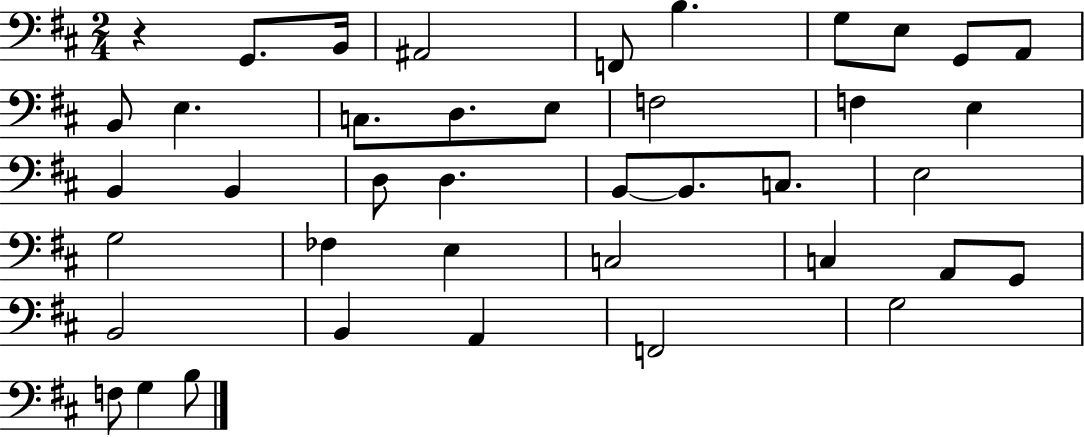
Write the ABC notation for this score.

X:1
T:
M:2/4
L:1/8
K:D clef=bass
z2 G,,3/2 B,,/2 | ^A,,4 | =F,, B,3 | G, E, G,, A,, |
B,, E,3 | =C,3/2 D,3/2 E, | =F,4 | =F,2 E,2 |
B,,2 B,,2 | D, D,3 | B,,- B,,3/2 =C,3/2 | E,4 |
G,4 | _F,2 E,2 | =C,4 | =C,2 A,, G,, |
B,,4 | B,,2 A,,2 | =F,,4 | G,4 |
=F, G,2 B, |]